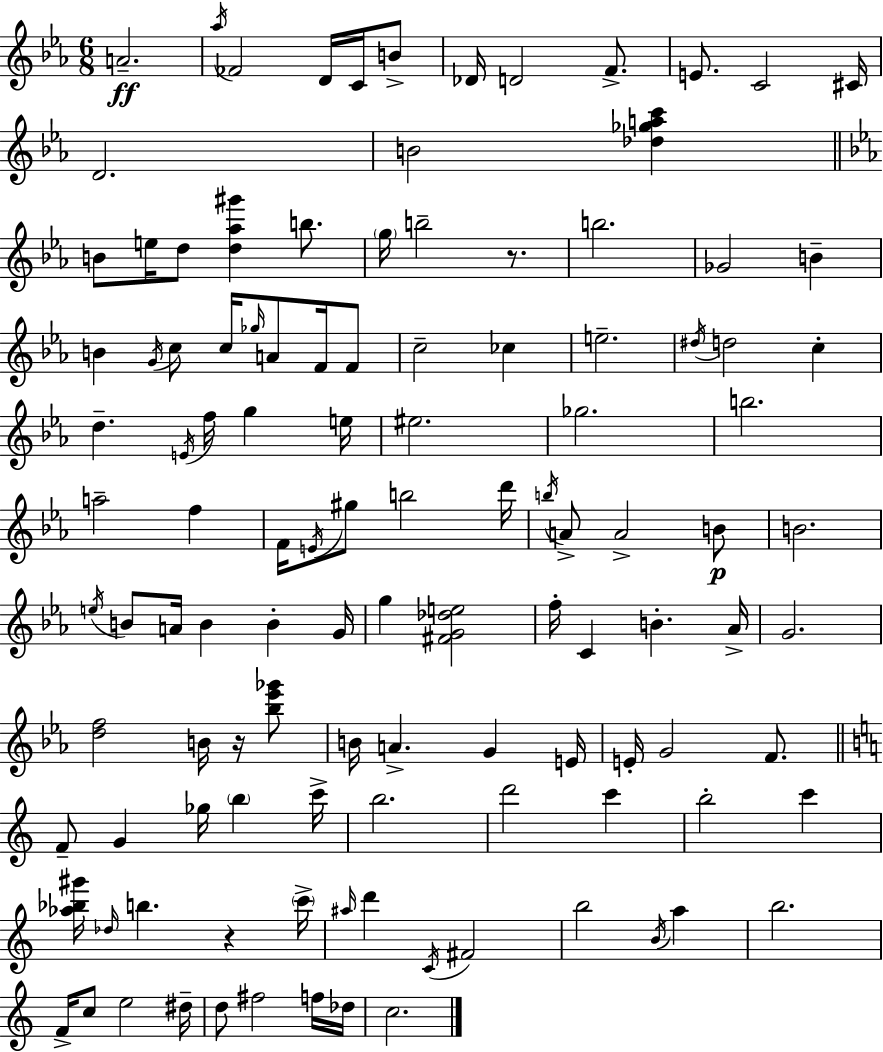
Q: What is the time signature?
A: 6/8